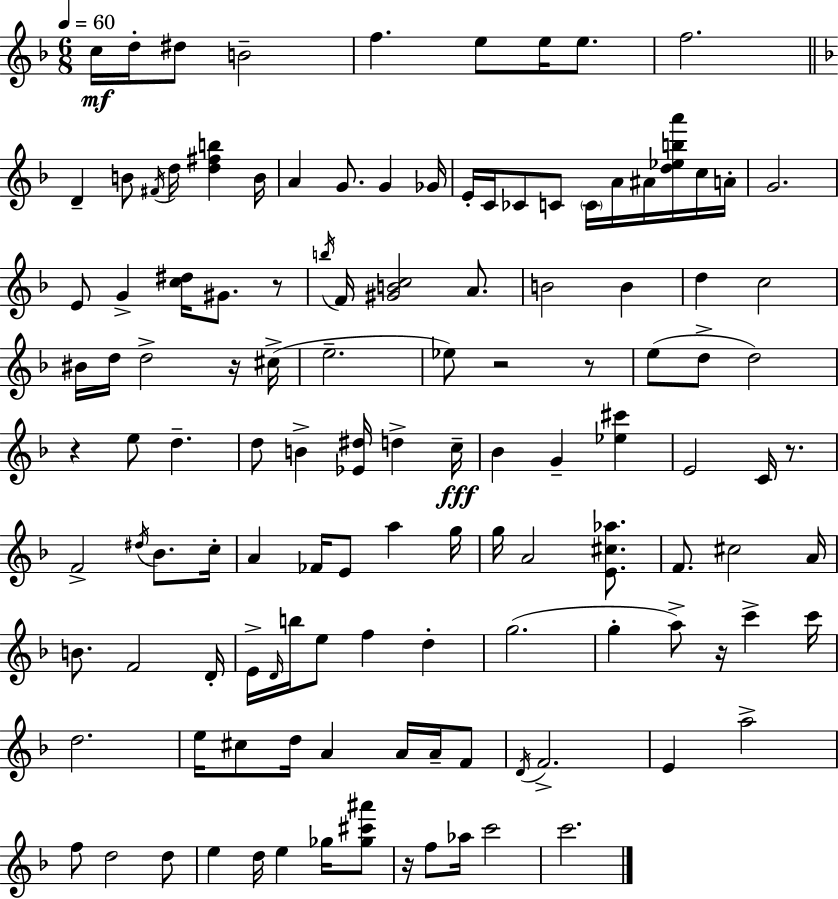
{
  \clef treble
  \numericTimeSignature
  \time 6/8
  \key f \major
  \tempo 4 = 60
  c''16\mf d''16-. dis''8 b'2-- | f''4. e''8 e''16 e''8. | f''2. | \bar "||" \break \key f \major d'4-- b'8 \acciaccatura { fis'16 } d''16 <d'' fis'' b''>4 b'16 | a'4 g'8. g'4 ges'16 | e'16-. c'16 ces'8 c'8 \parenthesize c'16 a'16 ais'16 <d'' ees'' b'' a'''>16 c''16 a'16-. | g'2. | \break e'8 g'4-> <c'' dis''>16 gis'8. r8 | \acciaccatura { b''16 } f'16 <gis' b' c''>2 a'8. | b'2 b'4 | d''4 c''2 | \break bis'16 d''16 d''2-> r16 cis''16->( | e''2.-- | ees''8) r2 r8 | e''8( d''8-> d''2) | \break r4 e''8 d''4.-- | d''8 b'4-> <ees' dis''>16 d''4-> c''16--\fff | bes'4 g'4-- <ees'' cis'''>4 | e'2 c'16 r8. | \break f'2-> \acciaccatura { dis''16 } bes'8. c''16-. | a'4 fes'16 e'8 a''4 g''16 | g''16 a'2 <e' cis'' aes''>8. | f'8. cis''2 a'16 | \break b'8. f'2 d'16-. | e'16-> \grace { d'16 } b''16 e''8 f''4 d''4-. | g''2.( | g''4-. a''8->) r16 c'''4-> c'''16 | \break d''2. | e''16 cis''8 d''16 a'4 a'16 a'16-- f'8 | \acciaccatura { d'16 } f'2.-> | e'4 a''2-> | \break f''8 d''2 d''8 | e''4 d''16 e''4 ges''16 <ges'' cis''' ais'''>8 | r16 f''8 aes''16 c'''2 | c'''2. | \break \bar "|."
}